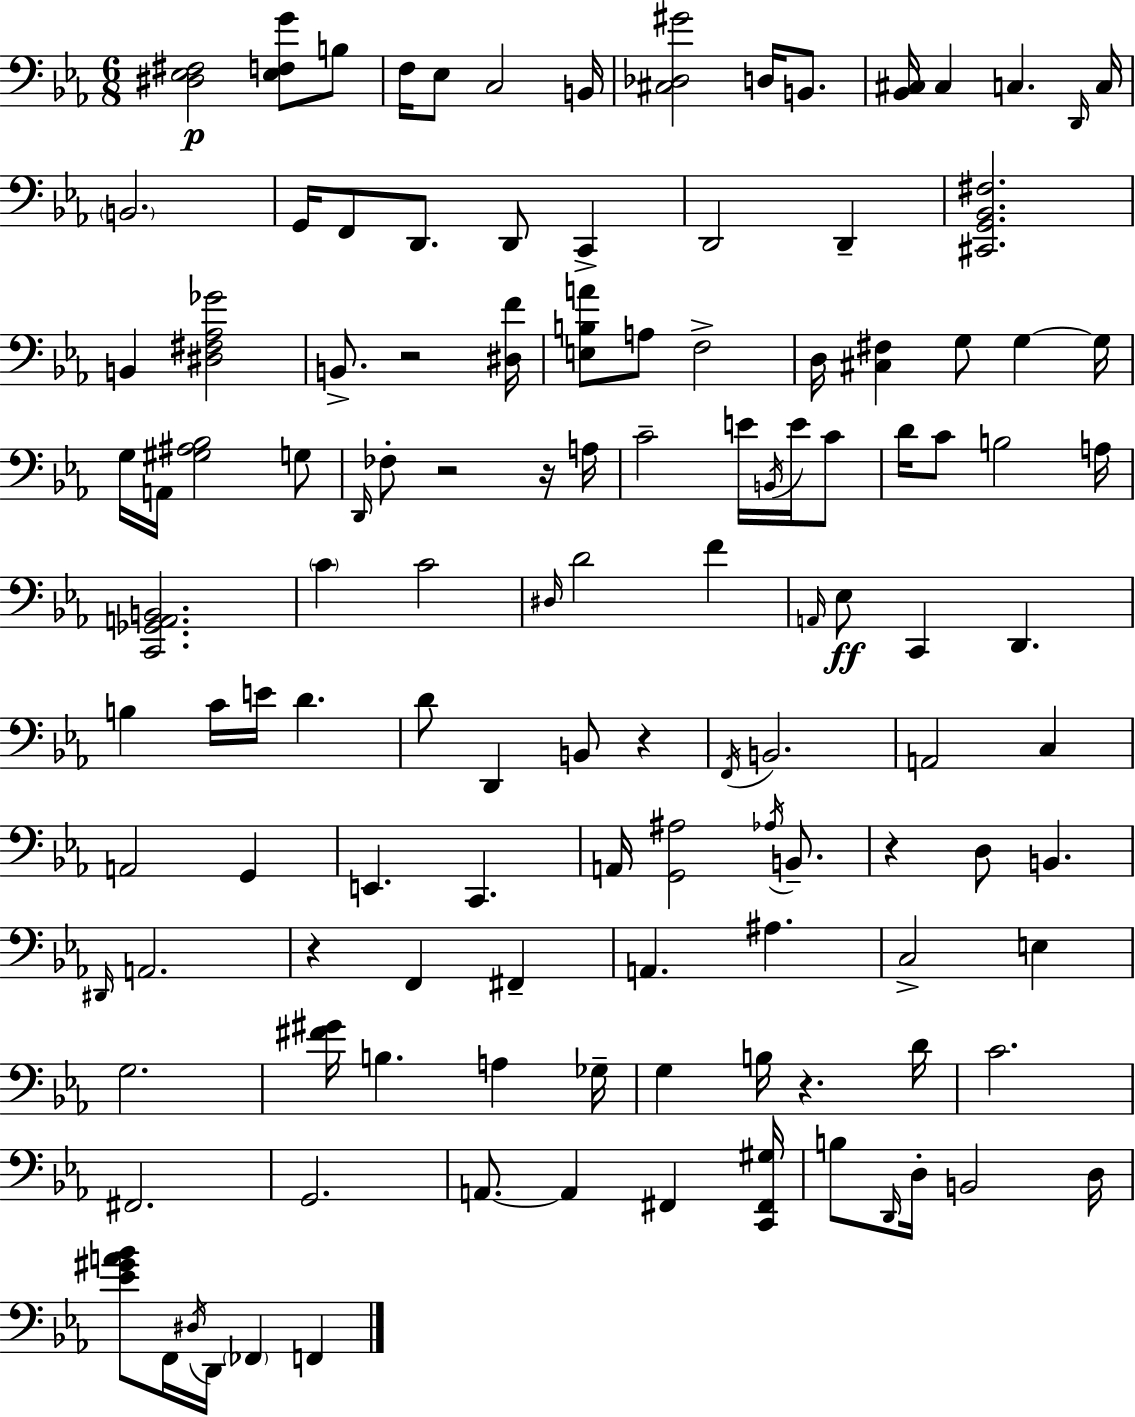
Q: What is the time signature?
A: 6/8